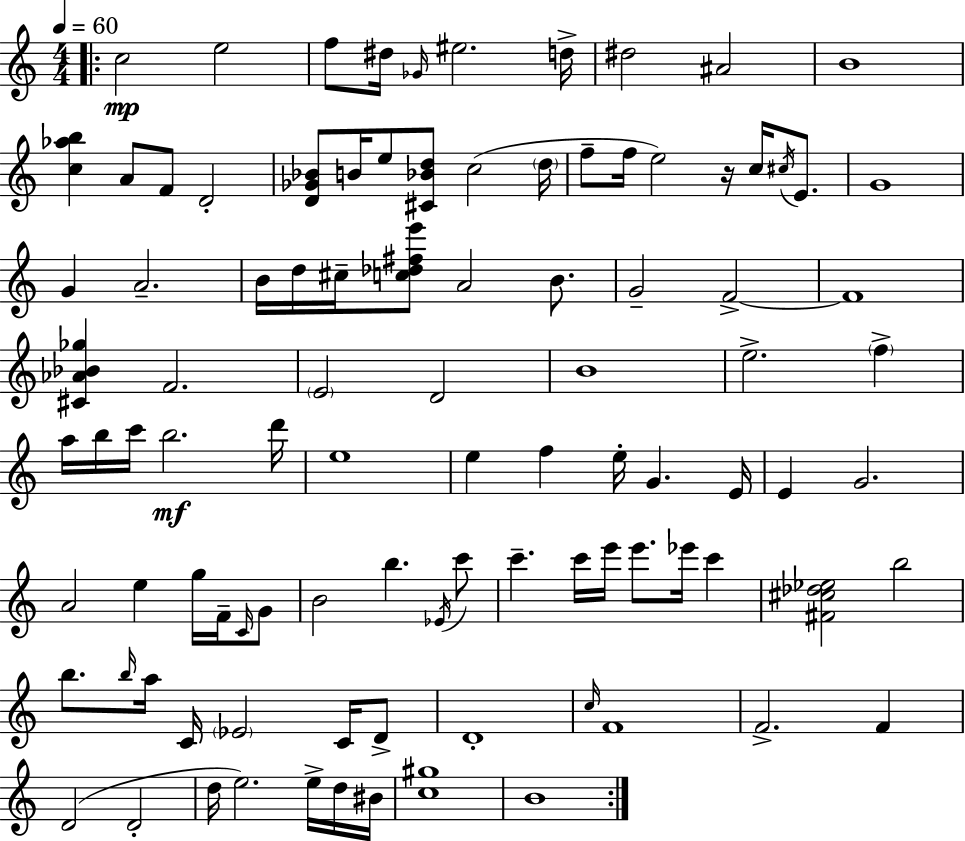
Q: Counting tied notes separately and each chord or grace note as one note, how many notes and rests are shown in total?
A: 98